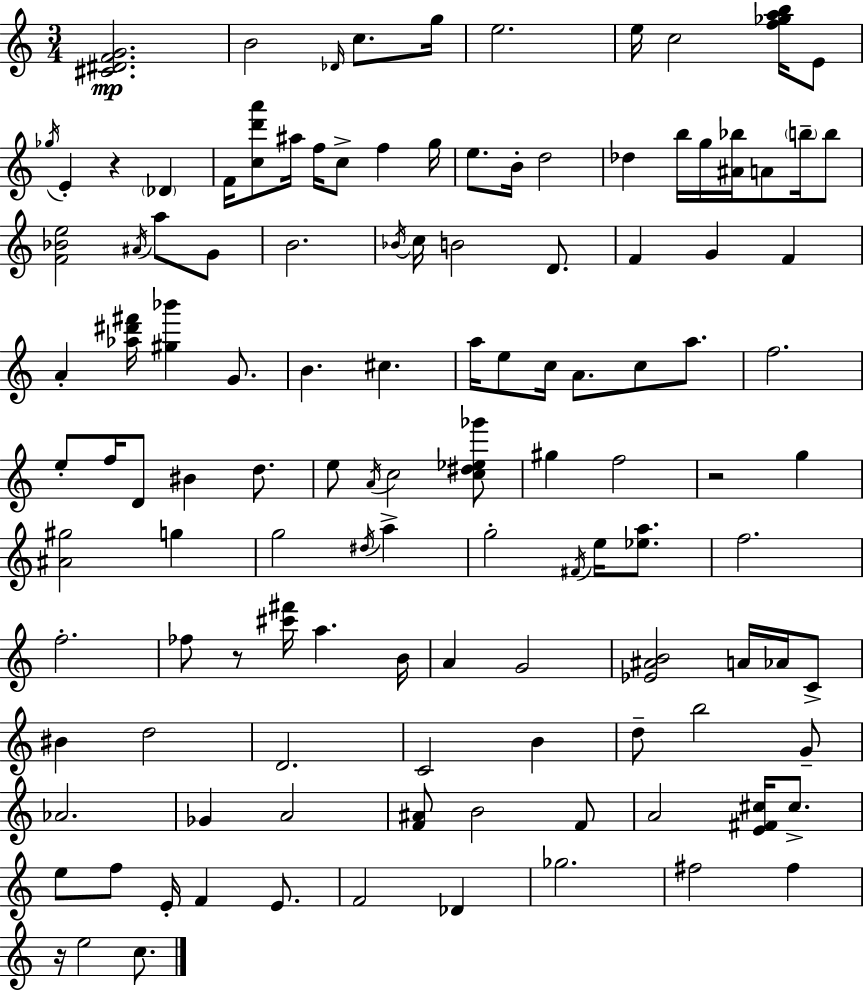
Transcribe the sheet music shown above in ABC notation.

X:1
T:
M:3/4
L:1/8
K:C
!mp![^C^DFG]6 | B4 {_D/2} c3/2 g/2 | e6 | e/2 c4 [f_gab]/2 E |
{/_g/2} .E2 z2 _D2 | F/2 [cd'a'] ^a/2 f/2 !accent!c f2 g/2 | e3/2 .B/2 d4 | _d2 b/2 g/2 [^A_b]/2 =A !tenuto!=b/2 =b |
[F_Be]4 {/^A/2} =a G | B6 | {/_B/2} c/2 =B4 D3/2 | F2 G2 F2 |
.A2 [_a^d'^f']/2 [^g_b']2 =G3/2 | B3 ^c3 | a/2 e c/2 A3/2 c a3/2 | f6 |
.e f/2 D ^B2 d3/2 | e {/A/2} c4 [c^d_e_g'] | ^g2 f4 | z4 g2 |
[^A^g]4 =g2 | g4 {/^d/2} !accent!a2 | .g4 {/^F/2} e/2 [_ea]3/2 | f6 |
.f6 | _f z [^c'^f']/2 a3 B/2 | A2 G4 | [_E^AB]4 =A/2 _A/2 !accent!C |
^B2 d4 | D6 | C4 B2 | !tenuto!d b4 !tenuto!G |
_A6 | _G2 A4 | [F^A] B4 F | A4 [E^F^c]/2 !accent!^c3/2 |
e f .E/2 F2 E3/2 | F4 _D2 | _g6 | ^f4 ^f2 |
z/2 e4 c3/2 |]